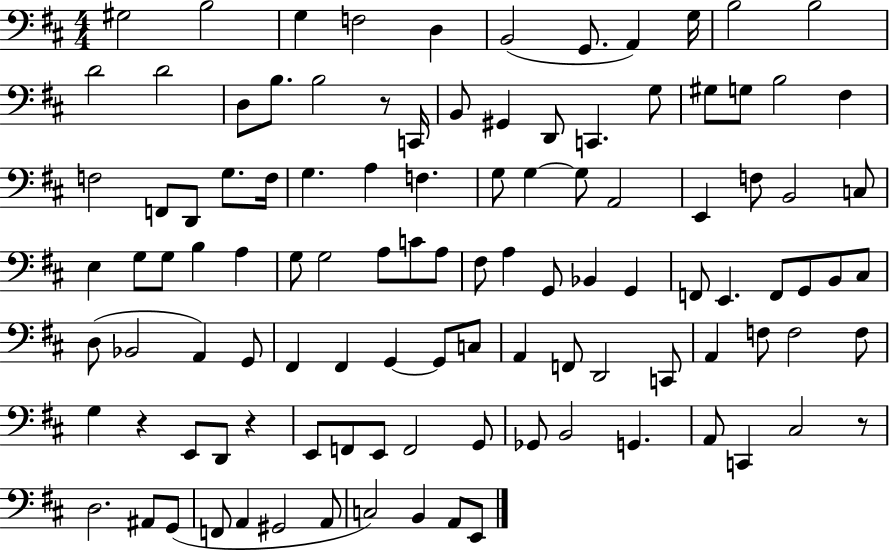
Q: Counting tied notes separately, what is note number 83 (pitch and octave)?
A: D2